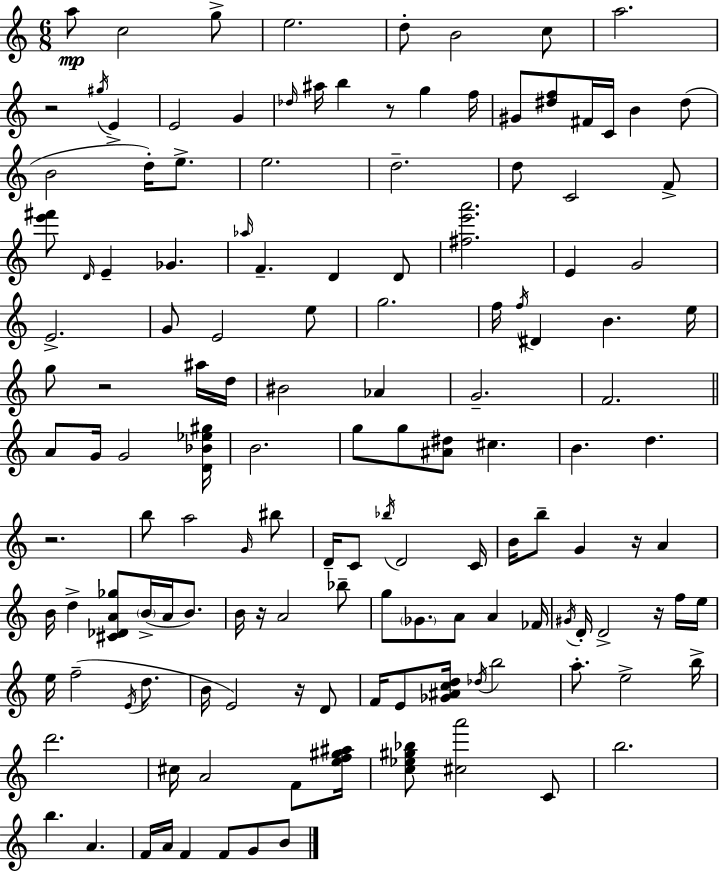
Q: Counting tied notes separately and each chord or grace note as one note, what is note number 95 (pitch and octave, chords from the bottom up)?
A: A4